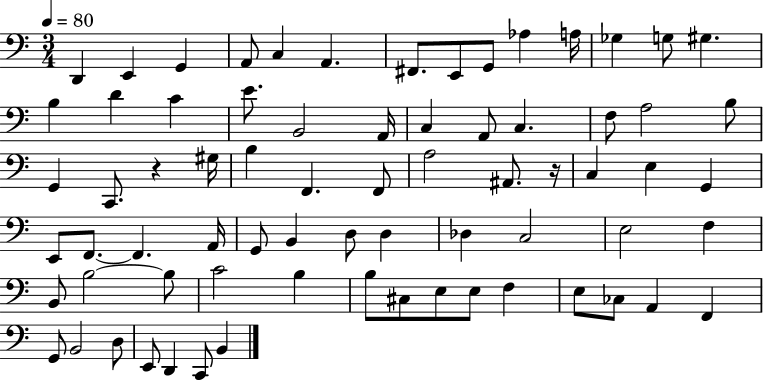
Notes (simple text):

D2/q E2/q G2/q A2/e C3/q A2/q. F#2/e. E2/e G2/e Ab3/q A3/s Gb3/q G3/e G#3/q. B3/q D4/q C4/q E4/e. B2/h A2/s C3/q A2/e C3/q. F3/e A3/h B3/e G2/q C2/e. R/q G#3/s B3/q F2/q. F2/e A3/h A#2/e. R/s C3/q E3/q G2/q E2/e F2/e. F2/q. A2/s G2/e B2/q D3/e D3/q Db3/q C3/h E3/h F3/q B2/e B3/h B3/e C4/h B3/q B3/e C#3/e E3/e E3/e F3/q E3/e Cb3/e A2/q F2/q G2/e B2/h D3/e E2/e D2/q C2/e B2/q